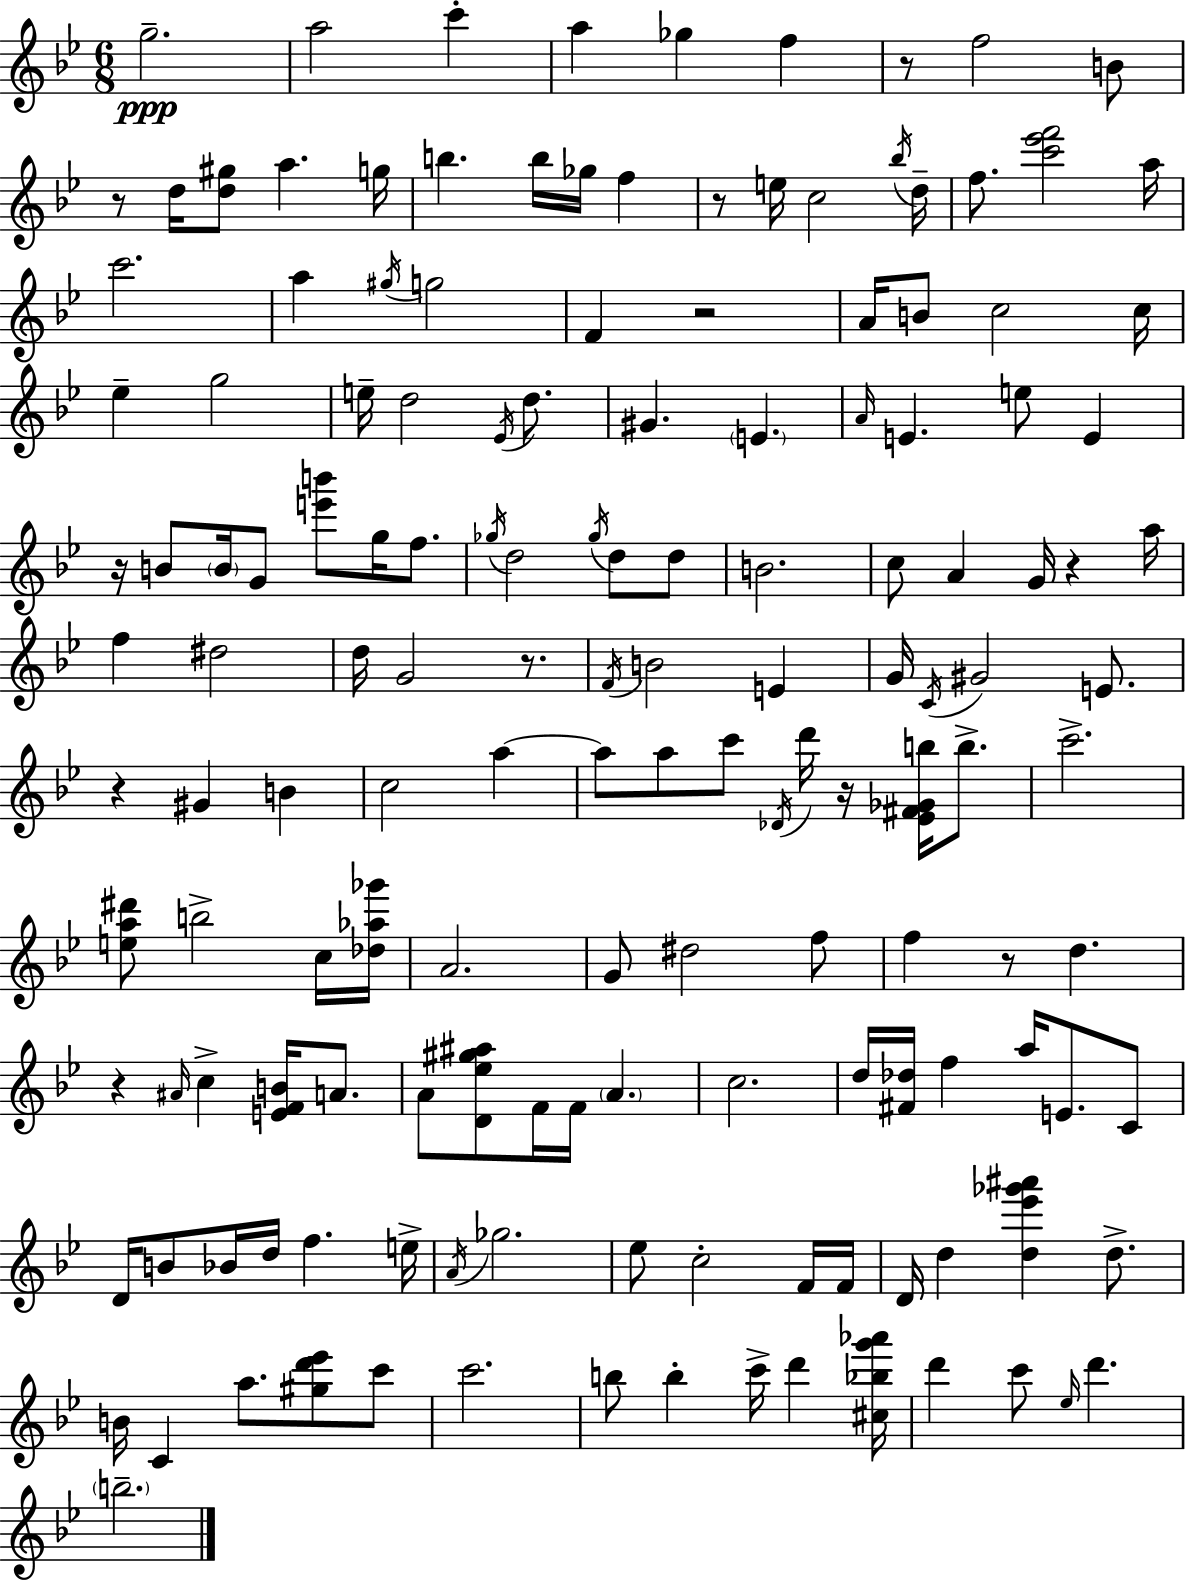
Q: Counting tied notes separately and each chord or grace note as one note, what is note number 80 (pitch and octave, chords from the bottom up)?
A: D6